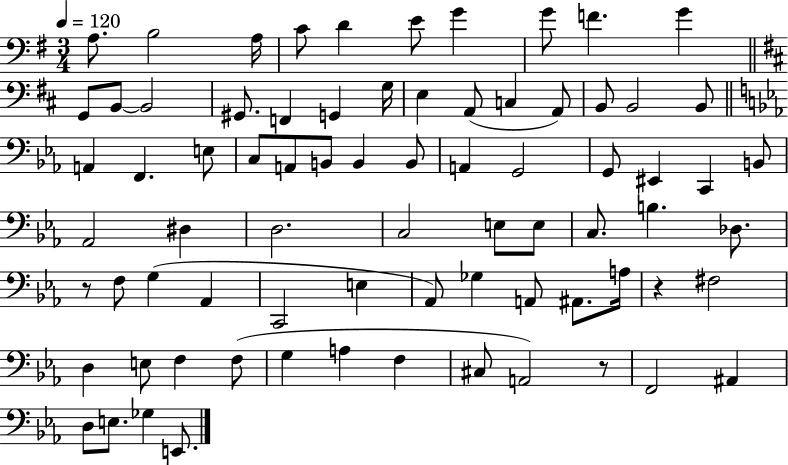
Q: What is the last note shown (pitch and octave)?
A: E2